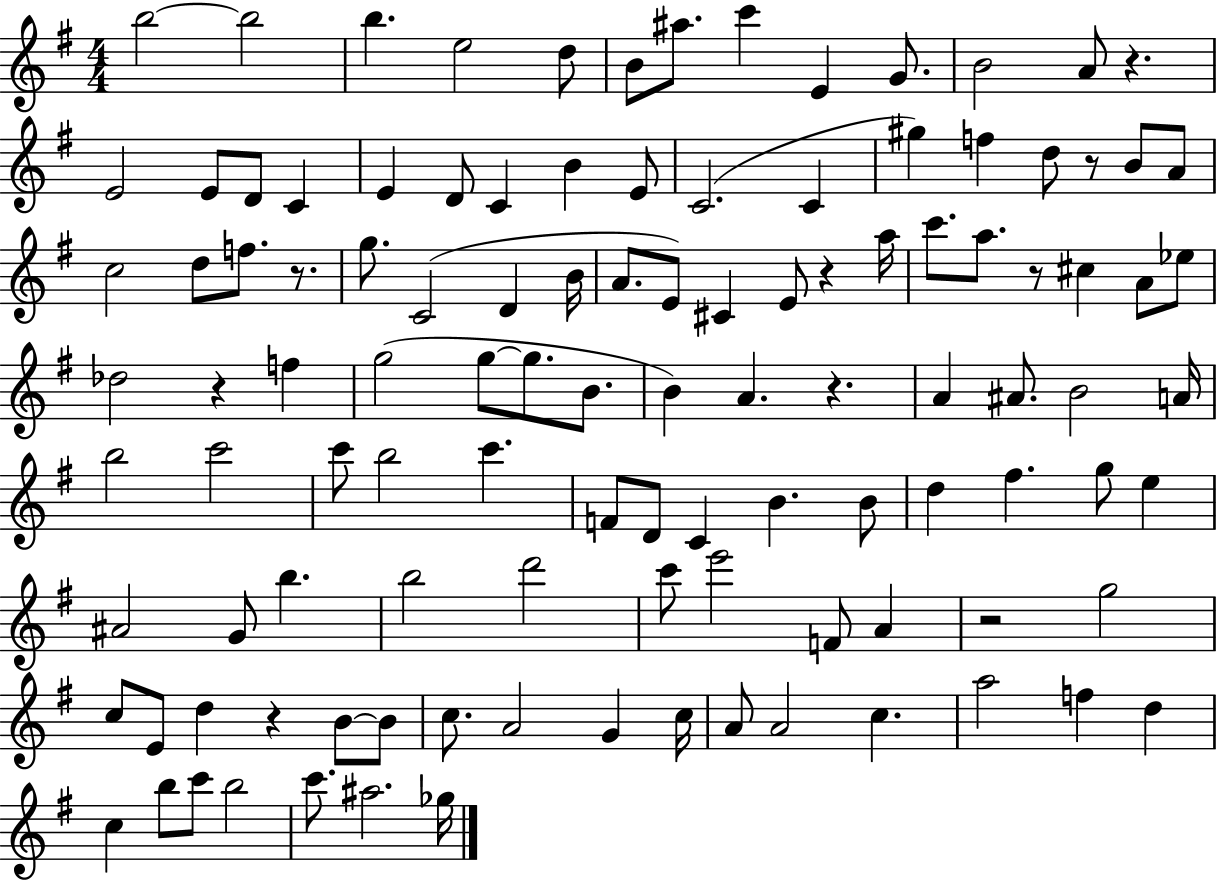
B5/h B5/h B5/q. E5/h D5/e B4/e A#5/e. C6/q E4/q G4/e. B4/h A4/e R/q. E4/h E4/e D4/e C4/q E4/q D4/e C4/q B4/q E4/e C4/h. C4/q G#5/q F5/q D5/e R/e B4/e A4/e C5/h D5/e F5/e. R/e. G5/e. C4/h D4/q B4/s A4/e. E4/e C#4/q E4/e R/q A5/s C6/e. A5/e. R/e C#5/q A4/e Eb5/e Db5/h R/q F5/q G5/h G5/e G5/e. B4/e. B4/q A4/q. R/q. A4/q A#4/e. B4/h A4/s B5/h C6/h C6/e B5/h C6/q. F4/e D4/e C4/q B4/q. B4/e D5/q F#5/q. G5/e E5/q A#4/h G4/e B5/q. B5/h D6/h C6/e E6/h F4/e A4/q R/h G5/h C5/e E4/e D5/q R/q B4/e B4/e C5/e. A4/h G4/q C5/s A4/e A4/h C5/q. A5/h F5/q D5/q C5/q B5/e C6/e B5/h C6/e. A#5/h. Gb5/s